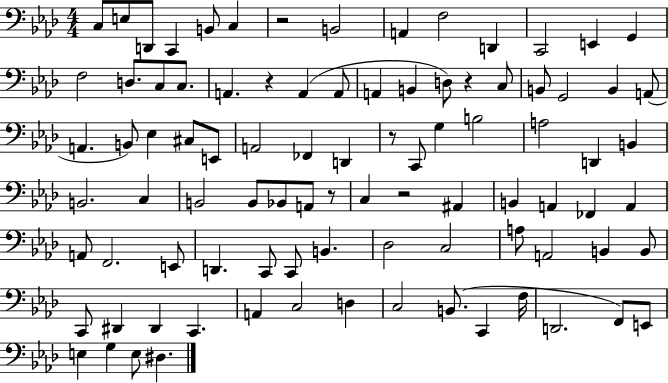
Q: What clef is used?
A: bass